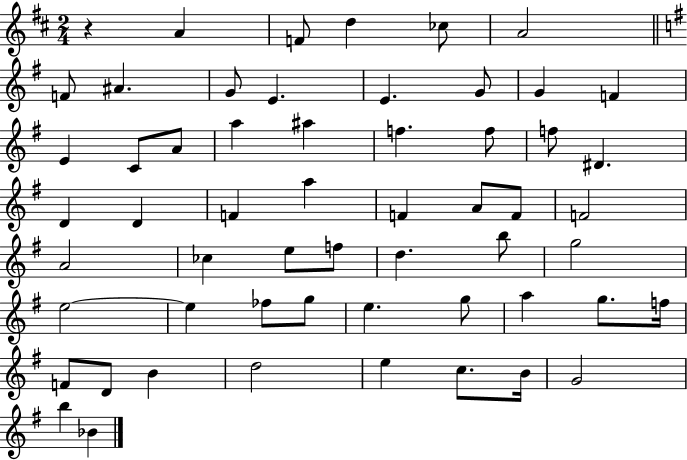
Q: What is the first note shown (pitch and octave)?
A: A4